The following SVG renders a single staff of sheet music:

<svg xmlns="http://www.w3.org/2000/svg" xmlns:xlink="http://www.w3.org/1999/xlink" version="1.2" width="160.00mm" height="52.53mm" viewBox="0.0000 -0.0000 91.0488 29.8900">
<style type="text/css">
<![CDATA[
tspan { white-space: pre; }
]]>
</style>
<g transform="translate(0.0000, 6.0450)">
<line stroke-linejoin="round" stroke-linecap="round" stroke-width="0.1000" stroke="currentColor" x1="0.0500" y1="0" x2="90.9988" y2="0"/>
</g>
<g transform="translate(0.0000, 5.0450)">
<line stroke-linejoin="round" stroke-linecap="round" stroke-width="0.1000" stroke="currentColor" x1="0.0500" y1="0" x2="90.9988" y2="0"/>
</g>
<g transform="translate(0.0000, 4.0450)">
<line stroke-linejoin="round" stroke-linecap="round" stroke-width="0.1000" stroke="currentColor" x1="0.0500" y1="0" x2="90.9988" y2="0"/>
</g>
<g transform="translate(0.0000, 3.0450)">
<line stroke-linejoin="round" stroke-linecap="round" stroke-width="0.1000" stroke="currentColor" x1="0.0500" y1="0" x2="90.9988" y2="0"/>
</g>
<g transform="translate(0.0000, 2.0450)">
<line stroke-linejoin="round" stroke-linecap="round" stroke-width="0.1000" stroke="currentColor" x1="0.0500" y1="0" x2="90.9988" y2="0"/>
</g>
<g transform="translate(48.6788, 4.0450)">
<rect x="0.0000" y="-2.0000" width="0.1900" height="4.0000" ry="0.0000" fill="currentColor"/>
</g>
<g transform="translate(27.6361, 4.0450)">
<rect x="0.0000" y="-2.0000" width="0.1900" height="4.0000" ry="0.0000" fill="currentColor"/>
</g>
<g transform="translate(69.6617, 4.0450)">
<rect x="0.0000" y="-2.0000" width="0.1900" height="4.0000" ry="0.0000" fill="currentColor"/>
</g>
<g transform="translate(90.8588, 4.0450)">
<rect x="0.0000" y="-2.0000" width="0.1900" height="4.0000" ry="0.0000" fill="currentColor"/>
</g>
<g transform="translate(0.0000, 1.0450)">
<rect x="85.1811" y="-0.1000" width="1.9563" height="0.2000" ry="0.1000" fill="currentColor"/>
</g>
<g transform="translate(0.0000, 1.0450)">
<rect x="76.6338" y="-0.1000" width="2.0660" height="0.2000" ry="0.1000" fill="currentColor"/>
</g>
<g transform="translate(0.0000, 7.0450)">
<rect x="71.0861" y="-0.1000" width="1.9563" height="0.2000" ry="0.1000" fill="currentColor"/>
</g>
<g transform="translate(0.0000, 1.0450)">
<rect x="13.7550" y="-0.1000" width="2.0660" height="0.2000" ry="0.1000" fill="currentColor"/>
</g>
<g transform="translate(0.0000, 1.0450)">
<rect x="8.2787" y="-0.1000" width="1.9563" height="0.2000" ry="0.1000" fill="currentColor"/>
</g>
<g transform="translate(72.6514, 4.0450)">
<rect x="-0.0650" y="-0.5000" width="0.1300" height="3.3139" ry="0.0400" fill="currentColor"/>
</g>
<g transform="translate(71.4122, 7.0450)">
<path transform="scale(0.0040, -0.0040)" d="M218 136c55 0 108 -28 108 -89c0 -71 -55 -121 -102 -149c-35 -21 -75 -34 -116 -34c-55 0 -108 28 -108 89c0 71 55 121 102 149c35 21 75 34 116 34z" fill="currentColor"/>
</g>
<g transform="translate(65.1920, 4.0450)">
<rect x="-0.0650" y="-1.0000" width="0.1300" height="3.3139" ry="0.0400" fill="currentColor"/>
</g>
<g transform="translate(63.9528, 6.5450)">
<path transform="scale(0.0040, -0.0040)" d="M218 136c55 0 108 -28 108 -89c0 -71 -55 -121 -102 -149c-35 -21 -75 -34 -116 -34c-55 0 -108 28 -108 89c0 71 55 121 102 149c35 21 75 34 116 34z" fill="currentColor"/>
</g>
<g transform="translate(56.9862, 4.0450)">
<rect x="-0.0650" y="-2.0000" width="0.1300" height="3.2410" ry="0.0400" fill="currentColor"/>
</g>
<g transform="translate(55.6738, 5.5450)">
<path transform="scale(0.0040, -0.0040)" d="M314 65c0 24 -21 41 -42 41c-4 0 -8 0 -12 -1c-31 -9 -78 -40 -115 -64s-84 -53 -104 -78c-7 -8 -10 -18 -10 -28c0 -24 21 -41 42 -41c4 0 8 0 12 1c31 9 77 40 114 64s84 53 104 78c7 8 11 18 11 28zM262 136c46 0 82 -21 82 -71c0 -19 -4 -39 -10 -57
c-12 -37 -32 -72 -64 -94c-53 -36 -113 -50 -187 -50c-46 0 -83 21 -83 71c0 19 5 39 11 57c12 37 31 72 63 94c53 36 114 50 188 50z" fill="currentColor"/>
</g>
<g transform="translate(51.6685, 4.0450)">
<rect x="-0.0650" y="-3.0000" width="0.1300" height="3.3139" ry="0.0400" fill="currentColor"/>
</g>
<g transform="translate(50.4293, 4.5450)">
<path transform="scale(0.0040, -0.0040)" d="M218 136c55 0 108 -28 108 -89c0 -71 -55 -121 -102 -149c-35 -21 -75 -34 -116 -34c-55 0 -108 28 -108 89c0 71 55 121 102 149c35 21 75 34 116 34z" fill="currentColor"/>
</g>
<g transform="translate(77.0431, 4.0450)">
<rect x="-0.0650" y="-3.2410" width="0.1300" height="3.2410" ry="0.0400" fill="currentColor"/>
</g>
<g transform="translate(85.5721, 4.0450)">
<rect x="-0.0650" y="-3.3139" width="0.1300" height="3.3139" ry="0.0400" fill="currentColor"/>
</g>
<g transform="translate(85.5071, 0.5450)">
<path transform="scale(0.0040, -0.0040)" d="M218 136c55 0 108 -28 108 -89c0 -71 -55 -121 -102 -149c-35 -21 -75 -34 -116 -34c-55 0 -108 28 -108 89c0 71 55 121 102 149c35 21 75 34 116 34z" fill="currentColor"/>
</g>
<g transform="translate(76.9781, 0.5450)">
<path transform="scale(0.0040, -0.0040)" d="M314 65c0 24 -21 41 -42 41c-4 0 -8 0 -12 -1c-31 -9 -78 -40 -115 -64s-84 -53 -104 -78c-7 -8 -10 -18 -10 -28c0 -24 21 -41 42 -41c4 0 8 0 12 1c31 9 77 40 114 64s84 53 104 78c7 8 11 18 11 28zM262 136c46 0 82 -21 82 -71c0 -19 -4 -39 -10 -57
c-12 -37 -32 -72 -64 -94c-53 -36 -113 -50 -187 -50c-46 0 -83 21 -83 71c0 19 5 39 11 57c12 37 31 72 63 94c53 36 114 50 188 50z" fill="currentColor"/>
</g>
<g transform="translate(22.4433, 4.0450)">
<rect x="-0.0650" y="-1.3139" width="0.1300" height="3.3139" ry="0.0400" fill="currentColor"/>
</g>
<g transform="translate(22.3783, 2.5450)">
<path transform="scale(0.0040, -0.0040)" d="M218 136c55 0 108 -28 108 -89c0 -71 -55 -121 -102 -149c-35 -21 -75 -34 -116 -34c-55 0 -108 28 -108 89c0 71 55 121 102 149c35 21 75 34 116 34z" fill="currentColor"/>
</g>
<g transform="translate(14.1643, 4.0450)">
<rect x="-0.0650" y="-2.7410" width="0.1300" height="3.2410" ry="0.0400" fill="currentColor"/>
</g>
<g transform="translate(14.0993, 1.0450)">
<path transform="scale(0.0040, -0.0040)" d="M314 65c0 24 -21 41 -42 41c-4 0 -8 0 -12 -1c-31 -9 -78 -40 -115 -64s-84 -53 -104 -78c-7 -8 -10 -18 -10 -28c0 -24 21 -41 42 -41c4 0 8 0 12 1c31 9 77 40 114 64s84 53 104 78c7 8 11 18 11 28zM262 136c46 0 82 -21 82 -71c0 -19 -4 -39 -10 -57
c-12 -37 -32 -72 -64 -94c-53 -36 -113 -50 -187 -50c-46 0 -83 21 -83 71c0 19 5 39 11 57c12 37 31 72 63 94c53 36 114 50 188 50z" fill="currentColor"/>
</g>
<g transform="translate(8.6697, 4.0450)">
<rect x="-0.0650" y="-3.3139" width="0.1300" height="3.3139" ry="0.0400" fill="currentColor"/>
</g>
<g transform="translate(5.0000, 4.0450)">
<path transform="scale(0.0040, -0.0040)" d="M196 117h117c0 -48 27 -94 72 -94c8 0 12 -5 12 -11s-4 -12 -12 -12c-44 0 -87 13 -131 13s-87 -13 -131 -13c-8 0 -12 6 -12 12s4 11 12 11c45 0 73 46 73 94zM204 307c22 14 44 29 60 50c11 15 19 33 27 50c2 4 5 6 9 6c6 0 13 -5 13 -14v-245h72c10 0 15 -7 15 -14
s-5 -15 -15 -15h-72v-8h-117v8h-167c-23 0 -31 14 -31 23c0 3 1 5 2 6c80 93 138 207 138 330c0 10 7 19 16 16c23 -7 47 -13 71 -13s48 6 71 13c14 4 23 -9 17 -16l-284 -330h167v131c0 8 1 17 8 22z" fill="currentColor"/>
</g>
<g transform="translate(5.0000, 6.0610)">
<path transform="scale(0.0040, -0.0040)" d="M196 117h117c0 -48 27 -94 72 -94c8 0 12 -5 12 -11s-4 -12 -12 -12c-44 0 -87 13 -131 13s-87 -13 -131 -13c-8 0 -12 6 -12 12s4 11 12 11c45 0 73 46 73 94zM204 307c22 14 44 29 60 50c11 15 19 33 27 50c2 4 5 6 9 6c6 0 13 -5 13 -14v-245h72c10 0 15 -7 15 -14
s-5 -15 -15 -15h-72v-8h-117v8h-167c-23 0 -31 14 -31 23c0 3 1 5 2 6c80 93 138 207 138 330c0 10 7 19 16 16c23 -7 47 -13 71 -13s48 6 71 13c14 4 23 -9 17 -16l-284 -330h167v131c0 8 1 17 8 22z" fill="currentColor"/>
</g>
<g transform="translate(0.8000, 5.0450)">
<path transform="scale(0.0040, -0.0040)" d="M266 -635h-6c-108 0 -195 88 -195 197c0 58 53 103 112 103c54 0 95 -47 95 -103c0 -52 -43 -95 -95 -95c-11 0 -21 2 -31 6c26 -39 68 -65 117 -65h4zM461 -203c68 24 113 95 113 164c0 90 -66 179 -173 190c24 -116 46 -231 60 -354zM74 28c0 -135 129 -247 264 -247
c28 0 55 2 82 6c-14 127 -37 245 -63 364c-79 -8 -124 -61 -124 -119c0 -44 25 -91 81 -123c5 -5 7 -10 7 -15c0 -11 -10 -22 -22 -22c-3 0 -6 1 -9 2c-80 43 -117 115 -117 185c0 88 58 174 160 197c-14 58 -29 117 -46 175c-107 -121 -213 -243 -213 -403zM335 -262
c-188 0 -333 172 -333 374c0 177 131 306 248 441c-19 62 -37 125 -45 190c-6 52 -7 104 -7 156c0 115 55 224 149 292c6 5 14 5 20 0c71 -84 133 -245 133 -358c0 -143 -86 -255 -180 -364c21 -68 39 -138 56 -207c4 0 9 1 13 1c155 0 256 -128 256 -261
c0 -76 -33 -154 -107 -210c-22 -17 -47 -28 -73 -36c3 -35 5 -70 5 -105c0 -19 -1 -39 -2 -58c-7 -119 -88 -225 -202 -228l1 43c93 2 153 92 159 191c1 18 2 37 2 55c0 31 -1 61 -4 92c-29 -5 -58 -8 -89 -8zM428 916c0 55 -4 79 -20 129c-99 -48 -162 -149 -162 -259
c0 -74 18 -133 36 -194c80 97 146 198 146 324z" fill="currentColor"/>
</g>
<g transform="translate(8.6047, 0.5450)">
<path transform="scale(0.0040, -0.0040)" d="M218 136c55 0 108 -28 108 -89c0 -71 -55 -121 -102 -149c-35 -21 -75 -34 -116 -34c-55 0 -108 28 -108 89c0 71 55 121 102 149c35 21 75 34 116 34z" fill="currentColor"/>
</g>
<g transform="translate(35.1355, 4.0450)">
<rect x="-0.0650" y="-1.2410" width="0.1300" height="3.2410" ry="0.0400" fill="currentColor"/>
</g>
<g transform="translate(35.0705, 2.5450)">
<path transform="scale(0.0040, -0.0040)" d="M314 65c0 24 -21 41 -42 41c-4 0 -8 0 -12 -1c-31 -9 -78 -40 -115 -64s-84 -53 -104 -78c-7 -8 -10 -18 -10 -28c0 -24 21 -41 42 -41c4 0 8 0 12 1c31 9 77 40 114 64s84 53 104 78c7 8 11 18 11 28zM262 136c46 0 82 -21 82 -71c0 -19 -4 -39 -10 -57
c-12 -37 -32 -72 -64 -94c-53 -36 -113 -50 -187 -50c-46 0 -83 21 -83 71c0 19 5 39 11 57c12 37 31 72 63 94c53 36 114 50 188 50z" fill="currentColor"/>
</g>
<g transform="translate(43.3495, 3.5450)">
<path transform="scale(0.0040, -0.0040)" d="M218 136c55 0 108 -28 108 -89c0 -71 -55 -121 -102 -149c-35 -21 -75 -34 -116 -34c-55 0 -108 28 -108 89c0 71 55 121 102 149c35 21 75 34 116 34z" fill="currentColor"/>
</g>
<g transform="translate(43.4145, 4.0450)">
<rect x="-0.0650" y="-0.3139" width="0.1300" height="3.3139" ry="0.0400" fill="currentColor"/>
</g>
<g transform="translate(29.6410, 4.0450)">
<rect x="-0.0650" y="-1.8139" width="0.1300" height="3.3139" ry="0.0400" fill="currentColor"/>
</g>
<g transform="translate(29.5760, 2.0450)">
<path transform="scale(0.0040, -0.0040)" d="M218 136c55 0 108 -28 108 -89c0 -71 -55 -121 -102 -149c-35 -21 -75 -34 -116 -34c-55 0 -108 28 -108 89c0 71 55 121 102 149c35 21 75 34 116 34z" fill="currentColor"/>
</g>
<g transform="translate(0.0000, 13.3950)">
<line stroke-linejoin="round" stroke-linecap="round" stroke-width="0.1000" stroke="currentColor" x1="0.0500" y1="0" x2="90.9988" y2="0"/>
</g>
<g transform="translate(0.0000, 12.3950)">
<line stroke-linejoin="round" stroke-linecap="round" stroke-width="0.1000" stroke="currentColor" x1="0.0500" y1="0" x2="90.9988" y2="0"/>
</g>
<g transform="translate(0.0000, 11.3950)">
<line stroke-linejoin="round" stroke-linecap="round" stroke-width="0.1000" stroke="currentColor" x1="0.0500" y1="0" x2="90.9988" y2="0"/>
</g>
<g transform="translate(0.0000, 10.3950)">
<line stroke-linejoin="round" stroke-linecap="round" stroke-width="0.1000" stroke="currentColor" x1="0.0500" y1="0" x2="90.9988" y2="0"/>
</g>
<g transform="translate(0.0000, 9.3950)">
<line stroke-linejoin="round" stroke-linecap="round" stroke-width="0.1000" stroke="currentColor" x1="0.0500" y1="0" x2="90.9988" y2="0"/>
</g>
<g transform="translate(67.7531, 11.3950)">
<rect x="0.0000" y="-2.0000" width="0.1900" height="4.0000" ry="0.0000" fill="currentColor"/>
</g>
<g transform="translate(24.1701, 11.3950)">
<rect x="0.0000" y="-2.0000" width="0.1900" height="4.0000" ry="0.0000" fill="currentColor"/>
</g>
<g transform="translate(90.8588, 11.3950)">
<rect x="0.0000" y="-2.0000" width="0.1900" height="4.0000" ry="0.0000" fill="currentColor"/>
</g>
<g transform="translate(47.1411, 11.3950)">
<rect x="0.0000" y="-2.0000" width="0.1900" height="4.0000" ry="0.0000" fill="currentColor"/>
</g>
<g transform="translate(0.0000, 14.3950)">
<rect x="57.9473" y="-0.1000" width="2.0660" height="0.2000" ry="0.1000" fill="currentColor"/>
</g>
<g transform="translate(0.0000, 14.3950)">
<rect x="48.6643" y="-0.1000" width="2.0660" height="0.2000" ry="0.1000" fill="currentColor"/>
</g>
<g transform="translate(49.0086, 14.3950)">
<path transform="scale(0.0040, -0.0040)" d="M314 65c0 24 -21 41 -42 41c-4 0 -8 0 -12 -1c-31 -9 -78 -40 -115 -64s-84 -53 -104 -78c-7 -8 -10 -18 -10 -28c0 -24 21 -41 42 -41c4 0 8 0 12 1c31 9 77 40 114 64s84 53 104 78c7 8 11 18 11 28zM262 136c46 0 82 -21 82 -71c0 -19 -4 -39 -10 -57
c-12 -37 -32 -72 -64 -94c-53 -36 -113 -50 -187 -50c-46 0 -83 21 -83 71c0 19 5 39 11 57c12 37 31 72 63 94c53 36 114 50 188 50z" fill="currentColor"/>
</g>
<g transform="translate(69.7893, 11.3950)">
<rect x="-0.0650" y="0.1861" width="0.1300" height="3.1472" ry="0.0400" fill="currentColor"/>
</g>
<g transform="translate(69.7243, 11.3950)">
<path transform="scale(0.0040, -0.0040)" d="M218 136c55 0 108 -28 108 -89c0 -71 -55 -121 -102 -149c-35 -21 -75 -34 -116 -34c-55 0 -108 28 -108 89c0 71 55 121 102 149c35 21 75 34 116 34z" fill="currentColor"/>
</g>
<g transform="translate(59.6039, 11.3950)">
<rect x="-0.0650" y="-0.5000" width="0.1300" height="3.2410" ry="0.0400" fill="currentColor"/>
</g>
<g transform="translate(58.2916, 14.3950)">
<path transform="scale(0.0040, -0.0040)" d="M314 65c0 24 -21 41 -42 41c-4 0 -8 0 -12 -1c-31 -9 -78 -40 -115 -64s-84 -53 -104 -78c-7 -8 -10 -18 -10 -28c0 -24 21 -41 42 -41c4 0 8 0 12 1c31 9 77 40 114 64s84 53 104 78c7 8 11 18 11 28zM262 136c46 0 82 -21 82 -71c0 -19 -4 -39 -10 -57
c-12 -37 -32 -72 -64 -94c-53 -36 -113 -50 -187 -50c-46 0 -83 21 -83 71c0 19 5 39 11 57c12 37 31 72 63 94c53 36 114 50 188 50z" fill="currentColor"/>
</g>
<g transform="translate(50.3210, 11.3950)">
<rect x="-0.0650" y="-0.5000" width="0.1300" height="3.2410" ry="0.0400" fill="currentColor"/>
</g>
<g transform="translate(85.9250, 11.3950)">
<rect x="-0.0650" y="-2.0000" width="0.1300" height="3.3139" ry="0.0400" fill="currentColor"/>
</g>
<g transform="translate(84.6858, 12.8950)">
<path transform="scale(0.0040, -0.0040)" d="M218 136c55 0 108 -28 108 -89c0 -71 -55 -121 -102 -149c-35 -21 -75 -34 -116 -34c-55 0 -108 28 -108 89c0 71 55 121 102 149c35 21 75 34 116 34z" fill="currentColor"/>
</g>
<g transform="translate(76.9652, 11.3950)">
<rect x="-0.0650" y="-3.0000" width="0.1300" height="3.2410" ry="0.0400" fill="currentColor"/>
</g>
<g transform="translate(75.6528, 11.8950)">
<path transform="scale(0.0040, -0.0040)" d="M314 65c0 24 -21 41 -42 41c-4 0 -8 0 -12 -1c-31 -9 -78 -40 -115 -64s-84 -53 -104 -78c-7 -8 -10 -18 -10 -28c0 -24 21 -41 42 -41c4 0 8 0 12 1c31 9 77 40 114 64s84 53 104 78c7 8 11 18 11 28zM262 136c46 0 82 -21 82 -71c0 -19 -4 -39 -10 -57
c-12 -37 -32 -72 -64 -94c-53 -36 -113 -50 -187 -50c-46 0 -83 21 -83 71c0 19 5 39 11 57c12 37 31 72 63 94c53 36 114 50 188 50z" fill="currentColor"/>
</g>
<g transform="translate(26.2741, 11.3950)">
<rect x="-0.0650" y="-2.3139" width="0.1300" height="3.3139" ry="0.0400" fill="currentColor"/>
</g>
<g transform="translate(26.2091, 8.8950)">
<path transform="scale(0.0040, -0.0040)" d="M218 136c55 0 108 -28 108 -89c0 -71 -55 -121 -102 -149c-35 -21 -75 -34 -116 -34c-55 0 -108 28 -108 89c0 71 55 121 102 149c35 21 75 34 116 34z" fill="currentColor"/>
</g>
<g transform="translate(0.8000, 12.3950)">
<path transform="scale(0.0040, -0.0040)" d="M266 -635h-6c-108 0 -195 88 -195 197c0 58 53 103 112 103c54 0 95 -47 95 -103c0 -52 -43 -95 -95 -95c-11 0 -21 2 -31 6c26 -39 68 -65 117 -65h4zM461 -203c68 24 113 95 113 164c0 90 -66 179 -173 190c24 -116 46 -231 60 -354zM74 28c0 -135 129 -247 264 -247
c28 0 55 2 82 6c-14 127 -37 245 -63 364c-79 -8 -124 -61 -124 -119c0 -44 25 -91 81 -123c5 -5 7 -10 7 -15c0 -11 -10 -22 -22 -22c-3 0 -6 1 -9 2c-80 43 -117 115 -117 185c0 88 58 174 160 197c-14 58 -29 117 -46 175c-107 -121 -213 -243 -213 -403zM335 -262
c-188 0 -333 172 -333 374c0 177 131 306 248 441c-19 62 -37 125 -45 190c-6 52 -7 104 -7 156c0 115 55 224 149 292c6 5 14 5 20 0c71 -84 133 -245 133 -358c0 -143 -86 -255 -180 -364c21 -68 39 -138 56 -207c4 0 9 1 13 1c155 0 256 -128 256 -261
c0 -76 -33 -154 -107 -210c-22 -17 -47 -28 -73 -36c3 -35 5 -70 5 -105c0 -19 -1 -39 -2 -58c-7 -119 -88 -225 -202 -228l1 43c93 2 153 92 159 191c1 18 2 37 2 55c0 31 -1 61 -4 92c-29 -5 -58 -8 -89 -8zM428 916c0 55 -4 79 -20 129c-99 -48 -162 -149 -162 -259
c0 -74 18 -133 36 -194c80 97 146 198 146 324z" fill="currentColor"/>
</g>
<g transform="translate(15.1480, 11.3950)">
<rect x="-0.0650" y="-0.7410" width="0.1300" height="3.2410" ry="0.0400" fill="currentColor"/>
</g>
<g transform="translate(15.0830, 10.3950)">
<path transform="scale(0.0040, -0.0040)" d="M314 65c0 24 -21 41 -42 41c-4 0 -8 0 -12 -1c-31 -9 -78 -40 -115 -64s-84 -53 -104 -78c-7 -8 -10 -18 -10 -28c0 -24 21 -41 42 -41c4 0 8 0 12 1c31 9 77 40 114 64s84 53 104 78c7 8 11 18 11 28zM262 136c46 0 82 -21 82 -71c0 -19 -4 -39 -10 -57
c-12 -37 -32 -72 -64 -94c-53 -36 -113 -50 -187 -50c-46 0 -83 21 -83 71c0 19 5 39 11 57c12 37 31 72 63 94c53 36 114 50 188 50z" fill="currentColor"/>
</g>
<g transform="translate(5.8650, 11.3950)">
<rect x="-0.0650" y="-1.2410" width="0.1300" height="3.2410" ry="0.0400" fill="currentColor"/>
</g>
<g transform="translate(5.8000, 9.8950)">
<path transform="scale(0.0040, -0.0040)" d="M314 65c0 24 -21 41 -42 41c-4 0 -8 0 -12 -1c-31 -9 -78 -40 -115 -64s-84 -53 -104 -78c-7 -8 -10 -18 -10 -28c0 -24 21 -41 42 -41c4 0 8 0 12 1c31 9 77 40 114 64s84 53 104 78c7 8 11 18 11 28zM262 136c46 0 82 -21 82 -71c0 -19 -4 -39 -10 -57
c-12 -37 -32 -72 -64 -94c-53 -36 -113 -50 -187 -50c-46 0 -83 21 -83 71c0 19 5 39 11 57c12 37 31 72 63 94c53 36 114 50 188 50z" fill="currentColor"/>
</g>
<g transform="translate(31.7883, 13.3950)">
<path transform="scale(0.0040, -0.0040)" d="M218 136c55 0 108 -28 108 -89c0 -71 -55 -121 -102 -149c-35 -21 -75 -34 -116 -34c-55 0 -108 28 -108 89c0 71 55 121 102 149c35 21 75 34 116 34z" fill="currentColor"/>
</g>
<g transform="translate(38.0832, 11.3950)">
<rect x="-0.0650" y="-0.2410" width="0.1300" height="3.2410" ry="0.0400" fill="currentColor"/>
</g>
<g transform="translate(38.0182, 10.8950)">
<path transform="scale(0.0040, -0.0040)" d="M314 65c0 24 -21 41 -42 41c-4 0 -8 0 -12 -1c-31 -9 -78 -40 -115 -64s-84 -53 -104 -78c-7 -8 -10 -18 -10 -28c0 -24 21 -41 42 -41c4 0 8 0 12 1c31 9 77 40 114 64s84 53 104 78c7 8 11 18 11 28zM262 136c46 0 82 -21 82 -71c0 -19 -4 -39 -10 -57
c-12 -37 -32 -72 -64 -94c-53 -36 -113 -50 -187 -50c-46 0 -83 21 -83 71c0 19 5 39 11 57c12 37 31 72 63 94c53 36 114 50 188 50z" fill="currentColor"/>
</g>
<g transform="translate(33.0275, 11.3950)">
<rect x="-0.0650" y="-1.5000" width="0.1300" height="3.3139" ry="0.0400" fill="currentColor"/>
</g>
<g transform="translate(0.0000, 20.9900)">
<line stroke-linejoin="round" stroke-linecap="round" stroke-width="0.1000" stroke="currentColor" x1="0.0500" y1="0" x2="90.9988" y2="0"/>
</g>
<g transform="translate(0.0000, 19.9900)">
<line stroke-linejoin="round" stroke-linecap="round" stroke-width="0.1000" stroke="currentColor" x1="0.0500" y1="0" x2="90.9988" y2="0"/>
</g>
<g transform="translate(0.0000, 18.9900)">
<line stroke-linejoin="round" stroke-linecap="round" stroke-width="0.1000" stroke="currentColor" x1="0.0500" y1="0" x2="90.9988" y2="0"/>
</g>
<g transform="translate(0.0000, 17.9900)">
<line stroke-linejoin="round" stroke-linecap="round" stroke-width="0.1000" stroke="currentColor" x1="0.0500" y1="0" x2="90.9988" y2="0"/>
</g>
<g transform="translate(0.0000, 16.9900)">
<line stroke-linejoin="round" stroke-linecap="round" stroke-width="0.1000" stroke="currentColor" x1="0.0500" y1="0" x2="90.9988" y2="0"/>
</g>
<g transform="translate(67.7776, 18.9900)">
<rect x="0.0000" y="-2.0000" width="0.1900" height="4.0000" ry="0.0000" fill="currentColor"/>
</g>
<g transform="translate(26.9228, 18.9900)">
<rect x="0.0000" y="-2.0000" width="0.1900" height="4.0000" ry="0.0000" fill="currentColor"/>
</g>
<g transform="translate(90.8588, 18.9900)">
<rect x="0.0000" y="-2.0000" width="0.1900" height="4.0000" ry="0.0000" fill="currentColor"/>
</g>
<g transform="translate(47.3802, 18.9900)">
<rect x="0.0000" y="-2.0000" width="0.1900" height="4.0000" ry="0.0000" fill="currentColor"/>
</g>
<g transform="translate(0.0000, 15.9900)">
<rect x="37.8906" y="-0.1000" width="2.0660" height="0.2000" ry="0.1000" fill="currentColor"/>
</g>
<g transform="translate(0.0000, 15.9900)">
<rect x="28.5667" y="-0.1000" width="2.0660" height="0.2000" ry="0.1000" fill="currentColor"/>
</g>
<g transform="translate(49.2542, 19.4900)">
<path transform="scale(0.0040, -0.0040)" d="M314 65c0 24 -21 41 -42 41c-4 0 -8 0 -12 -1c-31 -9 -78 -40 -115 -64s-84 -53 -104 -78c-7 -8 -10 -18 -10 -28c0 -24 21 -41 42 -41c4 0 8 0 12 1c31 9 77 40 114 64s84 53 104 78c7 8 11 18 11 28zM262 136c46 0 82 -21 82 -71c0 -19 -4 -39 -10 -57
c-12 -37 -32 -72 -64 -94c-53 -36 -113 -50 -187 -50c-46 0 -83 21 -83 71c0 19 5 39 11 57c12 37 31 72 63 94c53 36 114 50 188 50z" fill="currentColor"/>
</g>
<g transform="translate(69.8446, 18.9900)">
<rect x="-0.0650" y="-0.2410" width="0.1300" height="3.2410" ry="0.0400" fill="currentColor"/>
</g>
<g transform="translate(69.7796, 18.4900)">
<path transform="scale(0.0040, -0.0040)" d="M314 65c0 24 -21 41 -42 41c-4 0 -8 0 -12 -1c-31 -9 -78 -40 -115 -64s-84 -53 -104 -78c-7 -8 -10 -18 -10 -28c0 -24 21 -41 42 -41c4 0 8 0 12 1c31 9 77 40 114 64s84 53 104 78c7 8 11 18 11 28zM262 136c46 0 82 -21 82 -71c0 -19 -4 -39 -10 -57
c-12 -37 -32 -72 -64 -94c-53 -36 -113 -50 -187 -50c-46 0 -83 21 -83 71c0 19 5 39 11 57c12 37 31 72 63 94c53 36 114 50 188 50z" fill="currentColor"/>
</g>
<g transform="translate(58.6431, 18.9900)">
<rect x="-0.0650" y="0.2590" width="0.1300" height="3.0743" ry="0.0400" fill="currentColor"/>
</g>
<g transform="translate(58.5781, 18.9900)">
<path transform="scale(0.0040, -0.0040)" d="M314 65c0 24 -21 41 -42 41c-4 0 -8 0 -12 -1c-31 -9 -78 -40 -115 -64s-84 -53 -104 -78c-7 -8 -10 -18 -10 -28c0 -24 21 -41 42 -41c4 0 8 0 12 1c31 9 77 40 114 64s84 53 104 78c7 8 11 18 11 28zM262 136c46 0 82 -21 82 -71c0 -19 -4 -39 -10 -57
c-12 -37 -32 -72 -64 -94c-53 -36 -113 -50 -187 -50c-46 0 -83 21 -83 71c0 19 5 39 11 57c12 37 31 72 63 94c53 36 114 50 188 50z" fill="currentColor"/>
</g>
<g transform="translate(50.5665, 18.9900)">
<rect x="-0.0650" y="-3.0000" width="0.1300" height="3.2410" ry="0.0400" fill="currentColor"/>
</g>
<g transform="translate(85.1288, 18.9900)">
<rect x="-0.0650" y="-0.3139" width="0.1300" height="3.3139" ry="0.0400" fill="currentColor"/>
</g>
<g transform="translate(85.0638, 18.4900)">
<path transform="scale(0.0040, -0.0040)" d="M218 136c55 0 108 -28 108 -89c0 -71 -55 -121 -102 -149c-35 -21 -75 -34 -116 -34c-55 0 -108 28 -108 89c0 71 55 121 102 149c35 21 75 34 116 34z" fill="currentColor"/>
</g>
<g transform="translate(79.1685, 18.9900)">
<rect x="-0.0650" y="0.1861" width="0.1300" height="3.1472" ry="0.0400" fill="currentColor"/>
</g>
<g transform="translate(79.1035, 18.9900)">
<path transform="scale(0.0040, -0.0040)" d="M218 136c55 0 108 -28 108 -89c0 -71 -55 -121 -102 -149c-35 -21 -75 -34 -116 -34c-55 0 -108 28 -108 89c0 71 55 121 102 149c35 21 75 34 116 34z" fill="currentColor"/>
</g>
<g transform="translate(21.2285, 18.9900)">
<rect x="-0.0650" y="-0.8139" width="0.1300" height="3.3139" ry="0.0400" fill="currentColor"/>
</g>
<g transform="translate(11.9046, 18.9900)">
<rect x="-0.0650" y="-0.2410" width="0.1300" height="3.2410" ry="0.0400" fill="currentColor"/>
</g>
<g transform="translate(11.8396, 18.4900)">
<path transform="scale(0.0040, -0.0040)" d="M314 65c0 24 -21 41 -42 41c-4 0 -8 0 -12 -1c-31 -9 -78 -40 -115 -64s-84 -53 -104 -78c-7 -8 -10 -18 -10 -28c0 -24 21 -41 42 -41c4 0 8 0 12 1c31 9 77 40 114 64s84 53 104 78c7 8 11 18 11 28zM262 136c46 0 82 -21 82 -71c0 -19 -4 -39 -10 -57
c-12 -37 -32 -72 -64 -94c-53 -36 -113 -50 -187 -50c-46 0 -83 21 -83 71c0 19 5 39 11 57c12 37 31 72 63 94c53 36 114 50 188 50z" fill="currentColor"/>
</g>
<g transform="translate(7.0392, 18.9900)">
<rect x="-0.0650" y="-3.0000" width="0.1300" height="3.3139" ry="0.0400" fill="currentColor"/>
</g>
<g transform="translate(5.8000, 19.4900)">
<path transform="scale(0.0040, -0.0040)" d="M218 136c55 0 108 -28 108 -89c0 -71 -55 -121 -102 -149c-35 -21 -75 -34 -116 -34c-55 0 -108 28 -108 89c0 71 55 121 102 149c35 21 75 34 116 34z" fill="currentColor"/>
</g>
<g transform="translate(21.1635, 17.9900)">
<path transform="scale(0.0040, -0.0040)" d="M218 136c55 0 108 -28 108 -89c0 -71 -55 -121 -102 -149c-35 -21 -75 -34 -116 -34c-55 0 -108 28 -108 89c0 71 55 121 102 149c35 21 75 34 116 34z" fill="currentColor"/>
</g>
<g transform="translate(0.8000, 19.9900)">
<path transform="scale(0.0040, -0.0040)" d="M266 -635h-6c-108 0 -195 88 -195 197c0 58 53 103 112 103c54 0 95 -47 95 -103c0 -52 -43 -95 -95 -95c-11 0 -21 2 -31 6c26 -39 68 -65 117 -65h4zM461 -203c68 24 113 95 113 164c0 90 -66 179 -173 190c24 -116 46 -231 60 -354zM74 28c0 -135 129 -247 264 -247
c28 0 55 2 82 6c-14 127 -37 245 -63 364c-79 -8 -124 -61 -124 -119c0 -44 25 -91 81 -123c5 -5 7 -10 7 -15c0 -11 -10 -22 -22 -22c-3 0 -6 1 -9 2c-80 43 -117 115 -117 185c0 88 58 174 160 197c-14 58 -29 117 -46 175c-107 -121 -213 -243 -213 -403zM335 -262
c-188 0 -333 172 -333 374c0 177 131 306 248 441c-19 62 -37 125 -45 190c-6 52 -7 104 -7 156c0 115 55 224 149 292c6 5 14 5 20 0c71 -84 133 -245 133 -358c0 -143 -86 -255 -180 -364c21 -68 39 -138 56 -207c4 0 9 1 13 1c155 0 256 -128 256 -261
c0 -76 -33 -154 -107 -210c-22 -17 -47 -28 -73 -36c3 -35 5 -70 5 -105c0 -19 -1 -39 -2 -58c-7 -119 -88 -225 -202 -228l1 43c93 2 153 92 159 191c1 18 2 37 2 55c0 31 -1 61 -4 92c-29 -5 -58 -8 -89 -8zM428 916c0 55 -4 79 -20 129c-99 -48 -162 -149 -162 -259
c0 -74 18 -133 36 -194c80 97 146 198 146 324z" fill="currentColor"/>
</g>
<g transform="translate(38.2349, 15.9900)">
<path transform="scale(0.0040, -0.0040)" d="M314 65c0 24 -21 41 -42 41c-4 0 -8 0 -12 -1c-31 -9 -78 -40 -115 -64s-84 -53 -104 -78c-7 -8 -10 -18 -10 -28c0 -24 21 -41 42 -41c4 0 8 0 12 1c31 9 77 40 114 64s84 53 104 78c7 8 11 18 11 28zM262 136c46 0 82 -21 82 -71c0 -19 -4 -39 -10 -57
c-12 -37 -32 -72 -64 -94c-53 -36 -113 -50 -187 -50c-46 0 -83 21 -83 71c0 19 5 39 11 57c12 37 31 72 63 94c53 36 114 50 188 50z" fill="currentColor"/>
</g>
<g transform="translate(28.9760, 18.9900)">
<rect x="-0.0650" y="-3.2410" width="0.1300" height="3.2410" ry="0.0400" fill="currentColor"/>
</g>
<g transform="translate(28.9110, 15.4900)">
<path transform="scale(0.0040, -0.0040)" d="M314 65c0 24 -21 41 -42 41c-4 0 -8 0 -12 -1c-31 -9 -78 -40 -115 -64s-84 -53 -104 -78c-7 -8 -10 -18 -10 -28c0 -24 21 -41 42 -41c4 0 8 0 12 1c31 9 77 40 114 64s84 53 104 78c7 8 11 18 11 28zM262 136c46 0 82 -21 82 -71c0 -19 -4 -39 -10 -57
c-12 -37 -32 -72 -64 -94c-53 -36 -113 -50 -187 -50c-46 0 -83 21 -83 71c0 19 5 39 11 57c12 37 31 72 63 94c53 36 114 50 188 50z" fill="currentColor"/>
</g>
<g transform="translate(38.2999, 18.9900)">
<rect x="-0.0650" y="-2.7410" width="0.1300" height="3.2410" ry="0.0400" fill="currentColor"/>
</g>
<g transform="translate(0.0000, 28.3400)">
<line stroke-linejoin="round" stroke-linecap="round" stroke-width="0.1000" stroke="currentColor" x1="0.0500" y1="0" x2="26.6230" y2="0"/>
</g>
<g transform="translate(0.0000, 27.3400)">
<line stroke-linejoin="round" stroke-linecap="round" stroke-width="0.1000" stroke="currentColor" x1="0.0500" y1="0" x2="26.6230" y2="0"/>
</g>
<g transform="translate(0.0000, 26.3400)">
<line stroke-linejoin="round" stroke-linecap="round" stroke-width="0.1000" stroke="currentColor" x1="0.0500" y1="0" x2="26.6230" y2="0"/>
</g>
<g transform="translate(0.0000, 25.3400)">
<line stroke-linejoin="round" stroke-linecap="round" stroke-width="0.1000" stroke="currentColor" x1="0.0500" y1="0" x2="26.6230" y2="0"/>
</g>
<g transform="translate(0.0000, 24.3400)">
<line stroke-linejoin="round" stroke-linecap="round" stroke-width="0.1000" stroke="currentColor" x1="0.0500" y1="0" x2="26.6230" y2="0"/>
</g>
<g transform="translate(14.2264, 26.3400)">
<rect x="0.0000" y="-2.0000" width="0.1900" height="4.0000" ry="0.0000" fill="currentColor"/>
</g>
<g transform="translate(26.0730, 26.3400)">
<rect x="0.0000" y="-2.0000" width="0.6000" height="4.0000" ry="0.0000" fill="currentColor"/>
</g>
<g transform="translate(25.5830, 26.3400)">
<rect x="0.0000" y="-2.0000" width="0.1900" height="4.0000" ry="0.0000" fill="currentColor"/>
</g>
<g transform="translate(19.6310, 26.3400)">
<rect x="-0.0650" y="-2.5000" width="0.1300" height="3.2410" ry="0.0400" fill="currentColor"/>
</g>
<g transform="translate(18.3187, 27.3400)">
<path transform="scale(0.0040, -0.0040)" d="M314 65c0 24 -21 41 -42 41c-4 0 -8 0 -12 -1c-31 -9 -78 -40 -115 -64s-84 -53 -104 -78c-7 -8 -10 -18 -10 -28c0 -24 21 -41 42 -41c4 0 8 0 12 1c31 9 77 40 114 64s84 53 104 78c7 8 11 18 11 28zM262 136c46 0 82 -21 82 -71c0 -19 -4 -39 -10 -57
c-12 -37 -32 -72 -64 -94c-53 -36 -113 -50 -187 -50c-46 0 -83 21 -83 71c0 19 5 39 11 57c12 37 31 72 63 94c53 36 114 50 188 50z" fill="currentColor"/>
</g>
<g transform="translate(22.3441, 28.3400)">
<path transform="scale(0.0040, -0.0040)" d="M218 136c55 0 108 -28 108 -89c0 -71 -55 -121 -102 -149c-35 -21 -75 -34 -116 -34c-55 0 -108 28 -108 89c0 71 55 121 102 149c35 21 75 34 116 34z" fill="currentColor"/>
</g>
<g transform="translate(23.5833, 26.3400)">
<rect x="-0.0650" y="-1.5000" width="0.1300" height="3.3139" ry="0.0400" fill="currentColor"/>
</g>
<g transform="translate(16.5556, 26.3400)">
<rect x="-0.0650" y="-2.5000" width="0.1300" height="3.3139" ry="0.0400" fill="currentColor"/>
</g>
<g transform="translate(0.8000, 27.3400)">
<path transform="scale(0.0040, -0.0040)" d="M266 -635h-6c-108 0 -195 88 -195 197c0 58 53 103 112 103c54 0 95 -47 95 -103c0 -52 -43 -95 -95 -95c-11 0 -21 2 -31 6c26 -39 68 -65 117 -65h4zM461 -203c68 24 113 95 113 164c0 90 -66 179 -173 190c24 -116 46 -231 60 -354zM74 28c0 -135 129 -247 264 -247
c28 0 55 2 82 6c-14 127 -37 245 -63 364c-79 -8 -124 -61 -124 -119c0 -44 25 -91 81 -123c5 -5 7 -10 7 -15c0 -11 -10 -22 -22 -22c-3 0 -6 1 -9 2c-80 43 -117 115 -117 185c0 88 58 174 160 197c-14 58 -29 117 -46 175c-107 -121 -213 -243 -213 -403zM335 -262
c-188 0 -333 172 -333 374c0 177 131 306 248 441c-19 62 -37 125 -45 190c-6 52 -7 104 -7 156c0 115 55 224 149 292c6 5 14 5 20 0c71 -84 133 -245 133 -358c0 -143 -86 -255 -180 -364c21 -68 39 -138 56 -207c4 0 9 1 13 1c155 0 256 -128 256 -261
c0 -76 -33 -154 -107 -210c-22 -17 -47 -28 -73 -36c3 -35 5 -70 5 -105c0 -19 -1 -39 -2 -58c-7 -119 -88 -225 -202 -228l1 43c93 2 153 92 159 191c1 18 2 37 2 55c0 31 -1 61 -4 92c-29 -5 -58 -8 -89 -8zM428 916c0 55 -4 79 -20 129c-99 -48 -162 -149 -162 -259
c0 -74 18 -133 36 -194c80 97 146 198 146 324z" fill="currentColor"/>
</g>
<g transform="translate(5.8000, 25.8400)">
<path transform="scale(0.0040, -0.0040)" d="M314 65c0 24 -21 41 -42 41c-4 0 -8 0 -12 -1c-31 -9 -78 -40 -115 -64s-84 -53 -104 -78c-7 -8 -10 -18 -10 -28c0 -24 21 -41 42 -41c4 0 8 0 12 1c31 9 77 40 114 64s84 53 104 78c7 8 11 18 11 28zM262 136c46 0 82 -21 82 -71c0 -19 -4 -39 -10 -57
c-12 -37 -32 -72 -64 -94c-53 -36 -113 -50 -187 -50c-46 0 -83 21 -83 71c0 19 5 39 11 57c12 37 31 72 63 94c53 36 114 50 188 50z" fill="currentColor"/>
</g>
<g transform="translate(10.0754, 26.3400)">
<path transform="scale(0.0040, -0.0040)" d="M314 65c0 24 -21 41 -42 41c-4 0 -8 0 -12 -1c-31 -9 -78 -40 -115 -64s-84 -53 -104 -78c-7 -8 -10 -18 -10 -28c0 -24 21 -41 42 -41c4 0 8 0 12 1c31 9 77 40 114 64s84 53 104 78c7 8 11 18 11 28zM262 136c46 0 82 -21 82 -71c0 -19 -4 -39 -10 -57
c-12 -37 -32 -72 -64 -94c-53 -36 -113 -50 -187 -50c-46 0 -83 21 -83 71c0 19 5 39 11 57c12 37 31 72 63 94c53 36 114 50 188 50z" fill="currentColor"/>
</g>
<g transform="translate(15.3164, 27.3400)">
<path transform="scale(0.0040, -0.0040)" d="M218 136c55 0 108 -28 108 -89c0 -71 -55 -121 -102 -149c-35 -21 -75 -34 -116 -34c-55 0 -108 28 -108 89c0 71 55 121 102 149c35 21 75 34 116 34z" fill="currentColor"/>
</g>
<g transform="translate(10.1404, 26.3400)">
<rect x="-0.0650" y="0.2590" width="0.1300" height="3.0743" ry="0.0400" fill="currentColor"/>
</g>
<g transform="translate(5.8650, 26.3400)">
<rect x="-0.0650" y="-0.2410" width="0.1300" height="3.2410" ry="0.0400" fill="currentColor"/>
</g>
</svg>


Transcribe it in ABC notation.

X:1
T:
M:4/4
L:1/8
K:C
b2 a4 e2 | f2 e4 c2 | A2 F4 D2 | C2 b4 b2 |
e4 d4 | g2 E2 c4 | C4 C4 | B2 A4 F2 |
A2 c4 d2 | b4 a4 | A4 B4 | c4 B2 c2 |
c4 B4 | G2 G4 E2 |]